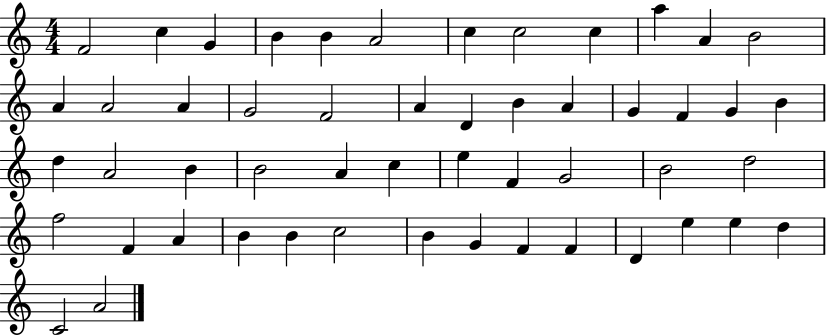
F4/h C5/q G4/q B4/q B4/q A4/h C5/q C5/h C5/q A5/q A4/q B4/h A4/q A4/h A4/q G4/h F4/h A4/q D4/q B4/q A4/q G4/q F4/q G4/q B4/q D5/q A4/h B4/q B4/h A4/q C5/q E5/q F4/q G4/h B4/h D5/h F5/h F4/q A4/q B4/q B4/q C5/h B4/q G4/q F4/q F4/q D4/q E5/q E5/q D5/q C4/h A4/h